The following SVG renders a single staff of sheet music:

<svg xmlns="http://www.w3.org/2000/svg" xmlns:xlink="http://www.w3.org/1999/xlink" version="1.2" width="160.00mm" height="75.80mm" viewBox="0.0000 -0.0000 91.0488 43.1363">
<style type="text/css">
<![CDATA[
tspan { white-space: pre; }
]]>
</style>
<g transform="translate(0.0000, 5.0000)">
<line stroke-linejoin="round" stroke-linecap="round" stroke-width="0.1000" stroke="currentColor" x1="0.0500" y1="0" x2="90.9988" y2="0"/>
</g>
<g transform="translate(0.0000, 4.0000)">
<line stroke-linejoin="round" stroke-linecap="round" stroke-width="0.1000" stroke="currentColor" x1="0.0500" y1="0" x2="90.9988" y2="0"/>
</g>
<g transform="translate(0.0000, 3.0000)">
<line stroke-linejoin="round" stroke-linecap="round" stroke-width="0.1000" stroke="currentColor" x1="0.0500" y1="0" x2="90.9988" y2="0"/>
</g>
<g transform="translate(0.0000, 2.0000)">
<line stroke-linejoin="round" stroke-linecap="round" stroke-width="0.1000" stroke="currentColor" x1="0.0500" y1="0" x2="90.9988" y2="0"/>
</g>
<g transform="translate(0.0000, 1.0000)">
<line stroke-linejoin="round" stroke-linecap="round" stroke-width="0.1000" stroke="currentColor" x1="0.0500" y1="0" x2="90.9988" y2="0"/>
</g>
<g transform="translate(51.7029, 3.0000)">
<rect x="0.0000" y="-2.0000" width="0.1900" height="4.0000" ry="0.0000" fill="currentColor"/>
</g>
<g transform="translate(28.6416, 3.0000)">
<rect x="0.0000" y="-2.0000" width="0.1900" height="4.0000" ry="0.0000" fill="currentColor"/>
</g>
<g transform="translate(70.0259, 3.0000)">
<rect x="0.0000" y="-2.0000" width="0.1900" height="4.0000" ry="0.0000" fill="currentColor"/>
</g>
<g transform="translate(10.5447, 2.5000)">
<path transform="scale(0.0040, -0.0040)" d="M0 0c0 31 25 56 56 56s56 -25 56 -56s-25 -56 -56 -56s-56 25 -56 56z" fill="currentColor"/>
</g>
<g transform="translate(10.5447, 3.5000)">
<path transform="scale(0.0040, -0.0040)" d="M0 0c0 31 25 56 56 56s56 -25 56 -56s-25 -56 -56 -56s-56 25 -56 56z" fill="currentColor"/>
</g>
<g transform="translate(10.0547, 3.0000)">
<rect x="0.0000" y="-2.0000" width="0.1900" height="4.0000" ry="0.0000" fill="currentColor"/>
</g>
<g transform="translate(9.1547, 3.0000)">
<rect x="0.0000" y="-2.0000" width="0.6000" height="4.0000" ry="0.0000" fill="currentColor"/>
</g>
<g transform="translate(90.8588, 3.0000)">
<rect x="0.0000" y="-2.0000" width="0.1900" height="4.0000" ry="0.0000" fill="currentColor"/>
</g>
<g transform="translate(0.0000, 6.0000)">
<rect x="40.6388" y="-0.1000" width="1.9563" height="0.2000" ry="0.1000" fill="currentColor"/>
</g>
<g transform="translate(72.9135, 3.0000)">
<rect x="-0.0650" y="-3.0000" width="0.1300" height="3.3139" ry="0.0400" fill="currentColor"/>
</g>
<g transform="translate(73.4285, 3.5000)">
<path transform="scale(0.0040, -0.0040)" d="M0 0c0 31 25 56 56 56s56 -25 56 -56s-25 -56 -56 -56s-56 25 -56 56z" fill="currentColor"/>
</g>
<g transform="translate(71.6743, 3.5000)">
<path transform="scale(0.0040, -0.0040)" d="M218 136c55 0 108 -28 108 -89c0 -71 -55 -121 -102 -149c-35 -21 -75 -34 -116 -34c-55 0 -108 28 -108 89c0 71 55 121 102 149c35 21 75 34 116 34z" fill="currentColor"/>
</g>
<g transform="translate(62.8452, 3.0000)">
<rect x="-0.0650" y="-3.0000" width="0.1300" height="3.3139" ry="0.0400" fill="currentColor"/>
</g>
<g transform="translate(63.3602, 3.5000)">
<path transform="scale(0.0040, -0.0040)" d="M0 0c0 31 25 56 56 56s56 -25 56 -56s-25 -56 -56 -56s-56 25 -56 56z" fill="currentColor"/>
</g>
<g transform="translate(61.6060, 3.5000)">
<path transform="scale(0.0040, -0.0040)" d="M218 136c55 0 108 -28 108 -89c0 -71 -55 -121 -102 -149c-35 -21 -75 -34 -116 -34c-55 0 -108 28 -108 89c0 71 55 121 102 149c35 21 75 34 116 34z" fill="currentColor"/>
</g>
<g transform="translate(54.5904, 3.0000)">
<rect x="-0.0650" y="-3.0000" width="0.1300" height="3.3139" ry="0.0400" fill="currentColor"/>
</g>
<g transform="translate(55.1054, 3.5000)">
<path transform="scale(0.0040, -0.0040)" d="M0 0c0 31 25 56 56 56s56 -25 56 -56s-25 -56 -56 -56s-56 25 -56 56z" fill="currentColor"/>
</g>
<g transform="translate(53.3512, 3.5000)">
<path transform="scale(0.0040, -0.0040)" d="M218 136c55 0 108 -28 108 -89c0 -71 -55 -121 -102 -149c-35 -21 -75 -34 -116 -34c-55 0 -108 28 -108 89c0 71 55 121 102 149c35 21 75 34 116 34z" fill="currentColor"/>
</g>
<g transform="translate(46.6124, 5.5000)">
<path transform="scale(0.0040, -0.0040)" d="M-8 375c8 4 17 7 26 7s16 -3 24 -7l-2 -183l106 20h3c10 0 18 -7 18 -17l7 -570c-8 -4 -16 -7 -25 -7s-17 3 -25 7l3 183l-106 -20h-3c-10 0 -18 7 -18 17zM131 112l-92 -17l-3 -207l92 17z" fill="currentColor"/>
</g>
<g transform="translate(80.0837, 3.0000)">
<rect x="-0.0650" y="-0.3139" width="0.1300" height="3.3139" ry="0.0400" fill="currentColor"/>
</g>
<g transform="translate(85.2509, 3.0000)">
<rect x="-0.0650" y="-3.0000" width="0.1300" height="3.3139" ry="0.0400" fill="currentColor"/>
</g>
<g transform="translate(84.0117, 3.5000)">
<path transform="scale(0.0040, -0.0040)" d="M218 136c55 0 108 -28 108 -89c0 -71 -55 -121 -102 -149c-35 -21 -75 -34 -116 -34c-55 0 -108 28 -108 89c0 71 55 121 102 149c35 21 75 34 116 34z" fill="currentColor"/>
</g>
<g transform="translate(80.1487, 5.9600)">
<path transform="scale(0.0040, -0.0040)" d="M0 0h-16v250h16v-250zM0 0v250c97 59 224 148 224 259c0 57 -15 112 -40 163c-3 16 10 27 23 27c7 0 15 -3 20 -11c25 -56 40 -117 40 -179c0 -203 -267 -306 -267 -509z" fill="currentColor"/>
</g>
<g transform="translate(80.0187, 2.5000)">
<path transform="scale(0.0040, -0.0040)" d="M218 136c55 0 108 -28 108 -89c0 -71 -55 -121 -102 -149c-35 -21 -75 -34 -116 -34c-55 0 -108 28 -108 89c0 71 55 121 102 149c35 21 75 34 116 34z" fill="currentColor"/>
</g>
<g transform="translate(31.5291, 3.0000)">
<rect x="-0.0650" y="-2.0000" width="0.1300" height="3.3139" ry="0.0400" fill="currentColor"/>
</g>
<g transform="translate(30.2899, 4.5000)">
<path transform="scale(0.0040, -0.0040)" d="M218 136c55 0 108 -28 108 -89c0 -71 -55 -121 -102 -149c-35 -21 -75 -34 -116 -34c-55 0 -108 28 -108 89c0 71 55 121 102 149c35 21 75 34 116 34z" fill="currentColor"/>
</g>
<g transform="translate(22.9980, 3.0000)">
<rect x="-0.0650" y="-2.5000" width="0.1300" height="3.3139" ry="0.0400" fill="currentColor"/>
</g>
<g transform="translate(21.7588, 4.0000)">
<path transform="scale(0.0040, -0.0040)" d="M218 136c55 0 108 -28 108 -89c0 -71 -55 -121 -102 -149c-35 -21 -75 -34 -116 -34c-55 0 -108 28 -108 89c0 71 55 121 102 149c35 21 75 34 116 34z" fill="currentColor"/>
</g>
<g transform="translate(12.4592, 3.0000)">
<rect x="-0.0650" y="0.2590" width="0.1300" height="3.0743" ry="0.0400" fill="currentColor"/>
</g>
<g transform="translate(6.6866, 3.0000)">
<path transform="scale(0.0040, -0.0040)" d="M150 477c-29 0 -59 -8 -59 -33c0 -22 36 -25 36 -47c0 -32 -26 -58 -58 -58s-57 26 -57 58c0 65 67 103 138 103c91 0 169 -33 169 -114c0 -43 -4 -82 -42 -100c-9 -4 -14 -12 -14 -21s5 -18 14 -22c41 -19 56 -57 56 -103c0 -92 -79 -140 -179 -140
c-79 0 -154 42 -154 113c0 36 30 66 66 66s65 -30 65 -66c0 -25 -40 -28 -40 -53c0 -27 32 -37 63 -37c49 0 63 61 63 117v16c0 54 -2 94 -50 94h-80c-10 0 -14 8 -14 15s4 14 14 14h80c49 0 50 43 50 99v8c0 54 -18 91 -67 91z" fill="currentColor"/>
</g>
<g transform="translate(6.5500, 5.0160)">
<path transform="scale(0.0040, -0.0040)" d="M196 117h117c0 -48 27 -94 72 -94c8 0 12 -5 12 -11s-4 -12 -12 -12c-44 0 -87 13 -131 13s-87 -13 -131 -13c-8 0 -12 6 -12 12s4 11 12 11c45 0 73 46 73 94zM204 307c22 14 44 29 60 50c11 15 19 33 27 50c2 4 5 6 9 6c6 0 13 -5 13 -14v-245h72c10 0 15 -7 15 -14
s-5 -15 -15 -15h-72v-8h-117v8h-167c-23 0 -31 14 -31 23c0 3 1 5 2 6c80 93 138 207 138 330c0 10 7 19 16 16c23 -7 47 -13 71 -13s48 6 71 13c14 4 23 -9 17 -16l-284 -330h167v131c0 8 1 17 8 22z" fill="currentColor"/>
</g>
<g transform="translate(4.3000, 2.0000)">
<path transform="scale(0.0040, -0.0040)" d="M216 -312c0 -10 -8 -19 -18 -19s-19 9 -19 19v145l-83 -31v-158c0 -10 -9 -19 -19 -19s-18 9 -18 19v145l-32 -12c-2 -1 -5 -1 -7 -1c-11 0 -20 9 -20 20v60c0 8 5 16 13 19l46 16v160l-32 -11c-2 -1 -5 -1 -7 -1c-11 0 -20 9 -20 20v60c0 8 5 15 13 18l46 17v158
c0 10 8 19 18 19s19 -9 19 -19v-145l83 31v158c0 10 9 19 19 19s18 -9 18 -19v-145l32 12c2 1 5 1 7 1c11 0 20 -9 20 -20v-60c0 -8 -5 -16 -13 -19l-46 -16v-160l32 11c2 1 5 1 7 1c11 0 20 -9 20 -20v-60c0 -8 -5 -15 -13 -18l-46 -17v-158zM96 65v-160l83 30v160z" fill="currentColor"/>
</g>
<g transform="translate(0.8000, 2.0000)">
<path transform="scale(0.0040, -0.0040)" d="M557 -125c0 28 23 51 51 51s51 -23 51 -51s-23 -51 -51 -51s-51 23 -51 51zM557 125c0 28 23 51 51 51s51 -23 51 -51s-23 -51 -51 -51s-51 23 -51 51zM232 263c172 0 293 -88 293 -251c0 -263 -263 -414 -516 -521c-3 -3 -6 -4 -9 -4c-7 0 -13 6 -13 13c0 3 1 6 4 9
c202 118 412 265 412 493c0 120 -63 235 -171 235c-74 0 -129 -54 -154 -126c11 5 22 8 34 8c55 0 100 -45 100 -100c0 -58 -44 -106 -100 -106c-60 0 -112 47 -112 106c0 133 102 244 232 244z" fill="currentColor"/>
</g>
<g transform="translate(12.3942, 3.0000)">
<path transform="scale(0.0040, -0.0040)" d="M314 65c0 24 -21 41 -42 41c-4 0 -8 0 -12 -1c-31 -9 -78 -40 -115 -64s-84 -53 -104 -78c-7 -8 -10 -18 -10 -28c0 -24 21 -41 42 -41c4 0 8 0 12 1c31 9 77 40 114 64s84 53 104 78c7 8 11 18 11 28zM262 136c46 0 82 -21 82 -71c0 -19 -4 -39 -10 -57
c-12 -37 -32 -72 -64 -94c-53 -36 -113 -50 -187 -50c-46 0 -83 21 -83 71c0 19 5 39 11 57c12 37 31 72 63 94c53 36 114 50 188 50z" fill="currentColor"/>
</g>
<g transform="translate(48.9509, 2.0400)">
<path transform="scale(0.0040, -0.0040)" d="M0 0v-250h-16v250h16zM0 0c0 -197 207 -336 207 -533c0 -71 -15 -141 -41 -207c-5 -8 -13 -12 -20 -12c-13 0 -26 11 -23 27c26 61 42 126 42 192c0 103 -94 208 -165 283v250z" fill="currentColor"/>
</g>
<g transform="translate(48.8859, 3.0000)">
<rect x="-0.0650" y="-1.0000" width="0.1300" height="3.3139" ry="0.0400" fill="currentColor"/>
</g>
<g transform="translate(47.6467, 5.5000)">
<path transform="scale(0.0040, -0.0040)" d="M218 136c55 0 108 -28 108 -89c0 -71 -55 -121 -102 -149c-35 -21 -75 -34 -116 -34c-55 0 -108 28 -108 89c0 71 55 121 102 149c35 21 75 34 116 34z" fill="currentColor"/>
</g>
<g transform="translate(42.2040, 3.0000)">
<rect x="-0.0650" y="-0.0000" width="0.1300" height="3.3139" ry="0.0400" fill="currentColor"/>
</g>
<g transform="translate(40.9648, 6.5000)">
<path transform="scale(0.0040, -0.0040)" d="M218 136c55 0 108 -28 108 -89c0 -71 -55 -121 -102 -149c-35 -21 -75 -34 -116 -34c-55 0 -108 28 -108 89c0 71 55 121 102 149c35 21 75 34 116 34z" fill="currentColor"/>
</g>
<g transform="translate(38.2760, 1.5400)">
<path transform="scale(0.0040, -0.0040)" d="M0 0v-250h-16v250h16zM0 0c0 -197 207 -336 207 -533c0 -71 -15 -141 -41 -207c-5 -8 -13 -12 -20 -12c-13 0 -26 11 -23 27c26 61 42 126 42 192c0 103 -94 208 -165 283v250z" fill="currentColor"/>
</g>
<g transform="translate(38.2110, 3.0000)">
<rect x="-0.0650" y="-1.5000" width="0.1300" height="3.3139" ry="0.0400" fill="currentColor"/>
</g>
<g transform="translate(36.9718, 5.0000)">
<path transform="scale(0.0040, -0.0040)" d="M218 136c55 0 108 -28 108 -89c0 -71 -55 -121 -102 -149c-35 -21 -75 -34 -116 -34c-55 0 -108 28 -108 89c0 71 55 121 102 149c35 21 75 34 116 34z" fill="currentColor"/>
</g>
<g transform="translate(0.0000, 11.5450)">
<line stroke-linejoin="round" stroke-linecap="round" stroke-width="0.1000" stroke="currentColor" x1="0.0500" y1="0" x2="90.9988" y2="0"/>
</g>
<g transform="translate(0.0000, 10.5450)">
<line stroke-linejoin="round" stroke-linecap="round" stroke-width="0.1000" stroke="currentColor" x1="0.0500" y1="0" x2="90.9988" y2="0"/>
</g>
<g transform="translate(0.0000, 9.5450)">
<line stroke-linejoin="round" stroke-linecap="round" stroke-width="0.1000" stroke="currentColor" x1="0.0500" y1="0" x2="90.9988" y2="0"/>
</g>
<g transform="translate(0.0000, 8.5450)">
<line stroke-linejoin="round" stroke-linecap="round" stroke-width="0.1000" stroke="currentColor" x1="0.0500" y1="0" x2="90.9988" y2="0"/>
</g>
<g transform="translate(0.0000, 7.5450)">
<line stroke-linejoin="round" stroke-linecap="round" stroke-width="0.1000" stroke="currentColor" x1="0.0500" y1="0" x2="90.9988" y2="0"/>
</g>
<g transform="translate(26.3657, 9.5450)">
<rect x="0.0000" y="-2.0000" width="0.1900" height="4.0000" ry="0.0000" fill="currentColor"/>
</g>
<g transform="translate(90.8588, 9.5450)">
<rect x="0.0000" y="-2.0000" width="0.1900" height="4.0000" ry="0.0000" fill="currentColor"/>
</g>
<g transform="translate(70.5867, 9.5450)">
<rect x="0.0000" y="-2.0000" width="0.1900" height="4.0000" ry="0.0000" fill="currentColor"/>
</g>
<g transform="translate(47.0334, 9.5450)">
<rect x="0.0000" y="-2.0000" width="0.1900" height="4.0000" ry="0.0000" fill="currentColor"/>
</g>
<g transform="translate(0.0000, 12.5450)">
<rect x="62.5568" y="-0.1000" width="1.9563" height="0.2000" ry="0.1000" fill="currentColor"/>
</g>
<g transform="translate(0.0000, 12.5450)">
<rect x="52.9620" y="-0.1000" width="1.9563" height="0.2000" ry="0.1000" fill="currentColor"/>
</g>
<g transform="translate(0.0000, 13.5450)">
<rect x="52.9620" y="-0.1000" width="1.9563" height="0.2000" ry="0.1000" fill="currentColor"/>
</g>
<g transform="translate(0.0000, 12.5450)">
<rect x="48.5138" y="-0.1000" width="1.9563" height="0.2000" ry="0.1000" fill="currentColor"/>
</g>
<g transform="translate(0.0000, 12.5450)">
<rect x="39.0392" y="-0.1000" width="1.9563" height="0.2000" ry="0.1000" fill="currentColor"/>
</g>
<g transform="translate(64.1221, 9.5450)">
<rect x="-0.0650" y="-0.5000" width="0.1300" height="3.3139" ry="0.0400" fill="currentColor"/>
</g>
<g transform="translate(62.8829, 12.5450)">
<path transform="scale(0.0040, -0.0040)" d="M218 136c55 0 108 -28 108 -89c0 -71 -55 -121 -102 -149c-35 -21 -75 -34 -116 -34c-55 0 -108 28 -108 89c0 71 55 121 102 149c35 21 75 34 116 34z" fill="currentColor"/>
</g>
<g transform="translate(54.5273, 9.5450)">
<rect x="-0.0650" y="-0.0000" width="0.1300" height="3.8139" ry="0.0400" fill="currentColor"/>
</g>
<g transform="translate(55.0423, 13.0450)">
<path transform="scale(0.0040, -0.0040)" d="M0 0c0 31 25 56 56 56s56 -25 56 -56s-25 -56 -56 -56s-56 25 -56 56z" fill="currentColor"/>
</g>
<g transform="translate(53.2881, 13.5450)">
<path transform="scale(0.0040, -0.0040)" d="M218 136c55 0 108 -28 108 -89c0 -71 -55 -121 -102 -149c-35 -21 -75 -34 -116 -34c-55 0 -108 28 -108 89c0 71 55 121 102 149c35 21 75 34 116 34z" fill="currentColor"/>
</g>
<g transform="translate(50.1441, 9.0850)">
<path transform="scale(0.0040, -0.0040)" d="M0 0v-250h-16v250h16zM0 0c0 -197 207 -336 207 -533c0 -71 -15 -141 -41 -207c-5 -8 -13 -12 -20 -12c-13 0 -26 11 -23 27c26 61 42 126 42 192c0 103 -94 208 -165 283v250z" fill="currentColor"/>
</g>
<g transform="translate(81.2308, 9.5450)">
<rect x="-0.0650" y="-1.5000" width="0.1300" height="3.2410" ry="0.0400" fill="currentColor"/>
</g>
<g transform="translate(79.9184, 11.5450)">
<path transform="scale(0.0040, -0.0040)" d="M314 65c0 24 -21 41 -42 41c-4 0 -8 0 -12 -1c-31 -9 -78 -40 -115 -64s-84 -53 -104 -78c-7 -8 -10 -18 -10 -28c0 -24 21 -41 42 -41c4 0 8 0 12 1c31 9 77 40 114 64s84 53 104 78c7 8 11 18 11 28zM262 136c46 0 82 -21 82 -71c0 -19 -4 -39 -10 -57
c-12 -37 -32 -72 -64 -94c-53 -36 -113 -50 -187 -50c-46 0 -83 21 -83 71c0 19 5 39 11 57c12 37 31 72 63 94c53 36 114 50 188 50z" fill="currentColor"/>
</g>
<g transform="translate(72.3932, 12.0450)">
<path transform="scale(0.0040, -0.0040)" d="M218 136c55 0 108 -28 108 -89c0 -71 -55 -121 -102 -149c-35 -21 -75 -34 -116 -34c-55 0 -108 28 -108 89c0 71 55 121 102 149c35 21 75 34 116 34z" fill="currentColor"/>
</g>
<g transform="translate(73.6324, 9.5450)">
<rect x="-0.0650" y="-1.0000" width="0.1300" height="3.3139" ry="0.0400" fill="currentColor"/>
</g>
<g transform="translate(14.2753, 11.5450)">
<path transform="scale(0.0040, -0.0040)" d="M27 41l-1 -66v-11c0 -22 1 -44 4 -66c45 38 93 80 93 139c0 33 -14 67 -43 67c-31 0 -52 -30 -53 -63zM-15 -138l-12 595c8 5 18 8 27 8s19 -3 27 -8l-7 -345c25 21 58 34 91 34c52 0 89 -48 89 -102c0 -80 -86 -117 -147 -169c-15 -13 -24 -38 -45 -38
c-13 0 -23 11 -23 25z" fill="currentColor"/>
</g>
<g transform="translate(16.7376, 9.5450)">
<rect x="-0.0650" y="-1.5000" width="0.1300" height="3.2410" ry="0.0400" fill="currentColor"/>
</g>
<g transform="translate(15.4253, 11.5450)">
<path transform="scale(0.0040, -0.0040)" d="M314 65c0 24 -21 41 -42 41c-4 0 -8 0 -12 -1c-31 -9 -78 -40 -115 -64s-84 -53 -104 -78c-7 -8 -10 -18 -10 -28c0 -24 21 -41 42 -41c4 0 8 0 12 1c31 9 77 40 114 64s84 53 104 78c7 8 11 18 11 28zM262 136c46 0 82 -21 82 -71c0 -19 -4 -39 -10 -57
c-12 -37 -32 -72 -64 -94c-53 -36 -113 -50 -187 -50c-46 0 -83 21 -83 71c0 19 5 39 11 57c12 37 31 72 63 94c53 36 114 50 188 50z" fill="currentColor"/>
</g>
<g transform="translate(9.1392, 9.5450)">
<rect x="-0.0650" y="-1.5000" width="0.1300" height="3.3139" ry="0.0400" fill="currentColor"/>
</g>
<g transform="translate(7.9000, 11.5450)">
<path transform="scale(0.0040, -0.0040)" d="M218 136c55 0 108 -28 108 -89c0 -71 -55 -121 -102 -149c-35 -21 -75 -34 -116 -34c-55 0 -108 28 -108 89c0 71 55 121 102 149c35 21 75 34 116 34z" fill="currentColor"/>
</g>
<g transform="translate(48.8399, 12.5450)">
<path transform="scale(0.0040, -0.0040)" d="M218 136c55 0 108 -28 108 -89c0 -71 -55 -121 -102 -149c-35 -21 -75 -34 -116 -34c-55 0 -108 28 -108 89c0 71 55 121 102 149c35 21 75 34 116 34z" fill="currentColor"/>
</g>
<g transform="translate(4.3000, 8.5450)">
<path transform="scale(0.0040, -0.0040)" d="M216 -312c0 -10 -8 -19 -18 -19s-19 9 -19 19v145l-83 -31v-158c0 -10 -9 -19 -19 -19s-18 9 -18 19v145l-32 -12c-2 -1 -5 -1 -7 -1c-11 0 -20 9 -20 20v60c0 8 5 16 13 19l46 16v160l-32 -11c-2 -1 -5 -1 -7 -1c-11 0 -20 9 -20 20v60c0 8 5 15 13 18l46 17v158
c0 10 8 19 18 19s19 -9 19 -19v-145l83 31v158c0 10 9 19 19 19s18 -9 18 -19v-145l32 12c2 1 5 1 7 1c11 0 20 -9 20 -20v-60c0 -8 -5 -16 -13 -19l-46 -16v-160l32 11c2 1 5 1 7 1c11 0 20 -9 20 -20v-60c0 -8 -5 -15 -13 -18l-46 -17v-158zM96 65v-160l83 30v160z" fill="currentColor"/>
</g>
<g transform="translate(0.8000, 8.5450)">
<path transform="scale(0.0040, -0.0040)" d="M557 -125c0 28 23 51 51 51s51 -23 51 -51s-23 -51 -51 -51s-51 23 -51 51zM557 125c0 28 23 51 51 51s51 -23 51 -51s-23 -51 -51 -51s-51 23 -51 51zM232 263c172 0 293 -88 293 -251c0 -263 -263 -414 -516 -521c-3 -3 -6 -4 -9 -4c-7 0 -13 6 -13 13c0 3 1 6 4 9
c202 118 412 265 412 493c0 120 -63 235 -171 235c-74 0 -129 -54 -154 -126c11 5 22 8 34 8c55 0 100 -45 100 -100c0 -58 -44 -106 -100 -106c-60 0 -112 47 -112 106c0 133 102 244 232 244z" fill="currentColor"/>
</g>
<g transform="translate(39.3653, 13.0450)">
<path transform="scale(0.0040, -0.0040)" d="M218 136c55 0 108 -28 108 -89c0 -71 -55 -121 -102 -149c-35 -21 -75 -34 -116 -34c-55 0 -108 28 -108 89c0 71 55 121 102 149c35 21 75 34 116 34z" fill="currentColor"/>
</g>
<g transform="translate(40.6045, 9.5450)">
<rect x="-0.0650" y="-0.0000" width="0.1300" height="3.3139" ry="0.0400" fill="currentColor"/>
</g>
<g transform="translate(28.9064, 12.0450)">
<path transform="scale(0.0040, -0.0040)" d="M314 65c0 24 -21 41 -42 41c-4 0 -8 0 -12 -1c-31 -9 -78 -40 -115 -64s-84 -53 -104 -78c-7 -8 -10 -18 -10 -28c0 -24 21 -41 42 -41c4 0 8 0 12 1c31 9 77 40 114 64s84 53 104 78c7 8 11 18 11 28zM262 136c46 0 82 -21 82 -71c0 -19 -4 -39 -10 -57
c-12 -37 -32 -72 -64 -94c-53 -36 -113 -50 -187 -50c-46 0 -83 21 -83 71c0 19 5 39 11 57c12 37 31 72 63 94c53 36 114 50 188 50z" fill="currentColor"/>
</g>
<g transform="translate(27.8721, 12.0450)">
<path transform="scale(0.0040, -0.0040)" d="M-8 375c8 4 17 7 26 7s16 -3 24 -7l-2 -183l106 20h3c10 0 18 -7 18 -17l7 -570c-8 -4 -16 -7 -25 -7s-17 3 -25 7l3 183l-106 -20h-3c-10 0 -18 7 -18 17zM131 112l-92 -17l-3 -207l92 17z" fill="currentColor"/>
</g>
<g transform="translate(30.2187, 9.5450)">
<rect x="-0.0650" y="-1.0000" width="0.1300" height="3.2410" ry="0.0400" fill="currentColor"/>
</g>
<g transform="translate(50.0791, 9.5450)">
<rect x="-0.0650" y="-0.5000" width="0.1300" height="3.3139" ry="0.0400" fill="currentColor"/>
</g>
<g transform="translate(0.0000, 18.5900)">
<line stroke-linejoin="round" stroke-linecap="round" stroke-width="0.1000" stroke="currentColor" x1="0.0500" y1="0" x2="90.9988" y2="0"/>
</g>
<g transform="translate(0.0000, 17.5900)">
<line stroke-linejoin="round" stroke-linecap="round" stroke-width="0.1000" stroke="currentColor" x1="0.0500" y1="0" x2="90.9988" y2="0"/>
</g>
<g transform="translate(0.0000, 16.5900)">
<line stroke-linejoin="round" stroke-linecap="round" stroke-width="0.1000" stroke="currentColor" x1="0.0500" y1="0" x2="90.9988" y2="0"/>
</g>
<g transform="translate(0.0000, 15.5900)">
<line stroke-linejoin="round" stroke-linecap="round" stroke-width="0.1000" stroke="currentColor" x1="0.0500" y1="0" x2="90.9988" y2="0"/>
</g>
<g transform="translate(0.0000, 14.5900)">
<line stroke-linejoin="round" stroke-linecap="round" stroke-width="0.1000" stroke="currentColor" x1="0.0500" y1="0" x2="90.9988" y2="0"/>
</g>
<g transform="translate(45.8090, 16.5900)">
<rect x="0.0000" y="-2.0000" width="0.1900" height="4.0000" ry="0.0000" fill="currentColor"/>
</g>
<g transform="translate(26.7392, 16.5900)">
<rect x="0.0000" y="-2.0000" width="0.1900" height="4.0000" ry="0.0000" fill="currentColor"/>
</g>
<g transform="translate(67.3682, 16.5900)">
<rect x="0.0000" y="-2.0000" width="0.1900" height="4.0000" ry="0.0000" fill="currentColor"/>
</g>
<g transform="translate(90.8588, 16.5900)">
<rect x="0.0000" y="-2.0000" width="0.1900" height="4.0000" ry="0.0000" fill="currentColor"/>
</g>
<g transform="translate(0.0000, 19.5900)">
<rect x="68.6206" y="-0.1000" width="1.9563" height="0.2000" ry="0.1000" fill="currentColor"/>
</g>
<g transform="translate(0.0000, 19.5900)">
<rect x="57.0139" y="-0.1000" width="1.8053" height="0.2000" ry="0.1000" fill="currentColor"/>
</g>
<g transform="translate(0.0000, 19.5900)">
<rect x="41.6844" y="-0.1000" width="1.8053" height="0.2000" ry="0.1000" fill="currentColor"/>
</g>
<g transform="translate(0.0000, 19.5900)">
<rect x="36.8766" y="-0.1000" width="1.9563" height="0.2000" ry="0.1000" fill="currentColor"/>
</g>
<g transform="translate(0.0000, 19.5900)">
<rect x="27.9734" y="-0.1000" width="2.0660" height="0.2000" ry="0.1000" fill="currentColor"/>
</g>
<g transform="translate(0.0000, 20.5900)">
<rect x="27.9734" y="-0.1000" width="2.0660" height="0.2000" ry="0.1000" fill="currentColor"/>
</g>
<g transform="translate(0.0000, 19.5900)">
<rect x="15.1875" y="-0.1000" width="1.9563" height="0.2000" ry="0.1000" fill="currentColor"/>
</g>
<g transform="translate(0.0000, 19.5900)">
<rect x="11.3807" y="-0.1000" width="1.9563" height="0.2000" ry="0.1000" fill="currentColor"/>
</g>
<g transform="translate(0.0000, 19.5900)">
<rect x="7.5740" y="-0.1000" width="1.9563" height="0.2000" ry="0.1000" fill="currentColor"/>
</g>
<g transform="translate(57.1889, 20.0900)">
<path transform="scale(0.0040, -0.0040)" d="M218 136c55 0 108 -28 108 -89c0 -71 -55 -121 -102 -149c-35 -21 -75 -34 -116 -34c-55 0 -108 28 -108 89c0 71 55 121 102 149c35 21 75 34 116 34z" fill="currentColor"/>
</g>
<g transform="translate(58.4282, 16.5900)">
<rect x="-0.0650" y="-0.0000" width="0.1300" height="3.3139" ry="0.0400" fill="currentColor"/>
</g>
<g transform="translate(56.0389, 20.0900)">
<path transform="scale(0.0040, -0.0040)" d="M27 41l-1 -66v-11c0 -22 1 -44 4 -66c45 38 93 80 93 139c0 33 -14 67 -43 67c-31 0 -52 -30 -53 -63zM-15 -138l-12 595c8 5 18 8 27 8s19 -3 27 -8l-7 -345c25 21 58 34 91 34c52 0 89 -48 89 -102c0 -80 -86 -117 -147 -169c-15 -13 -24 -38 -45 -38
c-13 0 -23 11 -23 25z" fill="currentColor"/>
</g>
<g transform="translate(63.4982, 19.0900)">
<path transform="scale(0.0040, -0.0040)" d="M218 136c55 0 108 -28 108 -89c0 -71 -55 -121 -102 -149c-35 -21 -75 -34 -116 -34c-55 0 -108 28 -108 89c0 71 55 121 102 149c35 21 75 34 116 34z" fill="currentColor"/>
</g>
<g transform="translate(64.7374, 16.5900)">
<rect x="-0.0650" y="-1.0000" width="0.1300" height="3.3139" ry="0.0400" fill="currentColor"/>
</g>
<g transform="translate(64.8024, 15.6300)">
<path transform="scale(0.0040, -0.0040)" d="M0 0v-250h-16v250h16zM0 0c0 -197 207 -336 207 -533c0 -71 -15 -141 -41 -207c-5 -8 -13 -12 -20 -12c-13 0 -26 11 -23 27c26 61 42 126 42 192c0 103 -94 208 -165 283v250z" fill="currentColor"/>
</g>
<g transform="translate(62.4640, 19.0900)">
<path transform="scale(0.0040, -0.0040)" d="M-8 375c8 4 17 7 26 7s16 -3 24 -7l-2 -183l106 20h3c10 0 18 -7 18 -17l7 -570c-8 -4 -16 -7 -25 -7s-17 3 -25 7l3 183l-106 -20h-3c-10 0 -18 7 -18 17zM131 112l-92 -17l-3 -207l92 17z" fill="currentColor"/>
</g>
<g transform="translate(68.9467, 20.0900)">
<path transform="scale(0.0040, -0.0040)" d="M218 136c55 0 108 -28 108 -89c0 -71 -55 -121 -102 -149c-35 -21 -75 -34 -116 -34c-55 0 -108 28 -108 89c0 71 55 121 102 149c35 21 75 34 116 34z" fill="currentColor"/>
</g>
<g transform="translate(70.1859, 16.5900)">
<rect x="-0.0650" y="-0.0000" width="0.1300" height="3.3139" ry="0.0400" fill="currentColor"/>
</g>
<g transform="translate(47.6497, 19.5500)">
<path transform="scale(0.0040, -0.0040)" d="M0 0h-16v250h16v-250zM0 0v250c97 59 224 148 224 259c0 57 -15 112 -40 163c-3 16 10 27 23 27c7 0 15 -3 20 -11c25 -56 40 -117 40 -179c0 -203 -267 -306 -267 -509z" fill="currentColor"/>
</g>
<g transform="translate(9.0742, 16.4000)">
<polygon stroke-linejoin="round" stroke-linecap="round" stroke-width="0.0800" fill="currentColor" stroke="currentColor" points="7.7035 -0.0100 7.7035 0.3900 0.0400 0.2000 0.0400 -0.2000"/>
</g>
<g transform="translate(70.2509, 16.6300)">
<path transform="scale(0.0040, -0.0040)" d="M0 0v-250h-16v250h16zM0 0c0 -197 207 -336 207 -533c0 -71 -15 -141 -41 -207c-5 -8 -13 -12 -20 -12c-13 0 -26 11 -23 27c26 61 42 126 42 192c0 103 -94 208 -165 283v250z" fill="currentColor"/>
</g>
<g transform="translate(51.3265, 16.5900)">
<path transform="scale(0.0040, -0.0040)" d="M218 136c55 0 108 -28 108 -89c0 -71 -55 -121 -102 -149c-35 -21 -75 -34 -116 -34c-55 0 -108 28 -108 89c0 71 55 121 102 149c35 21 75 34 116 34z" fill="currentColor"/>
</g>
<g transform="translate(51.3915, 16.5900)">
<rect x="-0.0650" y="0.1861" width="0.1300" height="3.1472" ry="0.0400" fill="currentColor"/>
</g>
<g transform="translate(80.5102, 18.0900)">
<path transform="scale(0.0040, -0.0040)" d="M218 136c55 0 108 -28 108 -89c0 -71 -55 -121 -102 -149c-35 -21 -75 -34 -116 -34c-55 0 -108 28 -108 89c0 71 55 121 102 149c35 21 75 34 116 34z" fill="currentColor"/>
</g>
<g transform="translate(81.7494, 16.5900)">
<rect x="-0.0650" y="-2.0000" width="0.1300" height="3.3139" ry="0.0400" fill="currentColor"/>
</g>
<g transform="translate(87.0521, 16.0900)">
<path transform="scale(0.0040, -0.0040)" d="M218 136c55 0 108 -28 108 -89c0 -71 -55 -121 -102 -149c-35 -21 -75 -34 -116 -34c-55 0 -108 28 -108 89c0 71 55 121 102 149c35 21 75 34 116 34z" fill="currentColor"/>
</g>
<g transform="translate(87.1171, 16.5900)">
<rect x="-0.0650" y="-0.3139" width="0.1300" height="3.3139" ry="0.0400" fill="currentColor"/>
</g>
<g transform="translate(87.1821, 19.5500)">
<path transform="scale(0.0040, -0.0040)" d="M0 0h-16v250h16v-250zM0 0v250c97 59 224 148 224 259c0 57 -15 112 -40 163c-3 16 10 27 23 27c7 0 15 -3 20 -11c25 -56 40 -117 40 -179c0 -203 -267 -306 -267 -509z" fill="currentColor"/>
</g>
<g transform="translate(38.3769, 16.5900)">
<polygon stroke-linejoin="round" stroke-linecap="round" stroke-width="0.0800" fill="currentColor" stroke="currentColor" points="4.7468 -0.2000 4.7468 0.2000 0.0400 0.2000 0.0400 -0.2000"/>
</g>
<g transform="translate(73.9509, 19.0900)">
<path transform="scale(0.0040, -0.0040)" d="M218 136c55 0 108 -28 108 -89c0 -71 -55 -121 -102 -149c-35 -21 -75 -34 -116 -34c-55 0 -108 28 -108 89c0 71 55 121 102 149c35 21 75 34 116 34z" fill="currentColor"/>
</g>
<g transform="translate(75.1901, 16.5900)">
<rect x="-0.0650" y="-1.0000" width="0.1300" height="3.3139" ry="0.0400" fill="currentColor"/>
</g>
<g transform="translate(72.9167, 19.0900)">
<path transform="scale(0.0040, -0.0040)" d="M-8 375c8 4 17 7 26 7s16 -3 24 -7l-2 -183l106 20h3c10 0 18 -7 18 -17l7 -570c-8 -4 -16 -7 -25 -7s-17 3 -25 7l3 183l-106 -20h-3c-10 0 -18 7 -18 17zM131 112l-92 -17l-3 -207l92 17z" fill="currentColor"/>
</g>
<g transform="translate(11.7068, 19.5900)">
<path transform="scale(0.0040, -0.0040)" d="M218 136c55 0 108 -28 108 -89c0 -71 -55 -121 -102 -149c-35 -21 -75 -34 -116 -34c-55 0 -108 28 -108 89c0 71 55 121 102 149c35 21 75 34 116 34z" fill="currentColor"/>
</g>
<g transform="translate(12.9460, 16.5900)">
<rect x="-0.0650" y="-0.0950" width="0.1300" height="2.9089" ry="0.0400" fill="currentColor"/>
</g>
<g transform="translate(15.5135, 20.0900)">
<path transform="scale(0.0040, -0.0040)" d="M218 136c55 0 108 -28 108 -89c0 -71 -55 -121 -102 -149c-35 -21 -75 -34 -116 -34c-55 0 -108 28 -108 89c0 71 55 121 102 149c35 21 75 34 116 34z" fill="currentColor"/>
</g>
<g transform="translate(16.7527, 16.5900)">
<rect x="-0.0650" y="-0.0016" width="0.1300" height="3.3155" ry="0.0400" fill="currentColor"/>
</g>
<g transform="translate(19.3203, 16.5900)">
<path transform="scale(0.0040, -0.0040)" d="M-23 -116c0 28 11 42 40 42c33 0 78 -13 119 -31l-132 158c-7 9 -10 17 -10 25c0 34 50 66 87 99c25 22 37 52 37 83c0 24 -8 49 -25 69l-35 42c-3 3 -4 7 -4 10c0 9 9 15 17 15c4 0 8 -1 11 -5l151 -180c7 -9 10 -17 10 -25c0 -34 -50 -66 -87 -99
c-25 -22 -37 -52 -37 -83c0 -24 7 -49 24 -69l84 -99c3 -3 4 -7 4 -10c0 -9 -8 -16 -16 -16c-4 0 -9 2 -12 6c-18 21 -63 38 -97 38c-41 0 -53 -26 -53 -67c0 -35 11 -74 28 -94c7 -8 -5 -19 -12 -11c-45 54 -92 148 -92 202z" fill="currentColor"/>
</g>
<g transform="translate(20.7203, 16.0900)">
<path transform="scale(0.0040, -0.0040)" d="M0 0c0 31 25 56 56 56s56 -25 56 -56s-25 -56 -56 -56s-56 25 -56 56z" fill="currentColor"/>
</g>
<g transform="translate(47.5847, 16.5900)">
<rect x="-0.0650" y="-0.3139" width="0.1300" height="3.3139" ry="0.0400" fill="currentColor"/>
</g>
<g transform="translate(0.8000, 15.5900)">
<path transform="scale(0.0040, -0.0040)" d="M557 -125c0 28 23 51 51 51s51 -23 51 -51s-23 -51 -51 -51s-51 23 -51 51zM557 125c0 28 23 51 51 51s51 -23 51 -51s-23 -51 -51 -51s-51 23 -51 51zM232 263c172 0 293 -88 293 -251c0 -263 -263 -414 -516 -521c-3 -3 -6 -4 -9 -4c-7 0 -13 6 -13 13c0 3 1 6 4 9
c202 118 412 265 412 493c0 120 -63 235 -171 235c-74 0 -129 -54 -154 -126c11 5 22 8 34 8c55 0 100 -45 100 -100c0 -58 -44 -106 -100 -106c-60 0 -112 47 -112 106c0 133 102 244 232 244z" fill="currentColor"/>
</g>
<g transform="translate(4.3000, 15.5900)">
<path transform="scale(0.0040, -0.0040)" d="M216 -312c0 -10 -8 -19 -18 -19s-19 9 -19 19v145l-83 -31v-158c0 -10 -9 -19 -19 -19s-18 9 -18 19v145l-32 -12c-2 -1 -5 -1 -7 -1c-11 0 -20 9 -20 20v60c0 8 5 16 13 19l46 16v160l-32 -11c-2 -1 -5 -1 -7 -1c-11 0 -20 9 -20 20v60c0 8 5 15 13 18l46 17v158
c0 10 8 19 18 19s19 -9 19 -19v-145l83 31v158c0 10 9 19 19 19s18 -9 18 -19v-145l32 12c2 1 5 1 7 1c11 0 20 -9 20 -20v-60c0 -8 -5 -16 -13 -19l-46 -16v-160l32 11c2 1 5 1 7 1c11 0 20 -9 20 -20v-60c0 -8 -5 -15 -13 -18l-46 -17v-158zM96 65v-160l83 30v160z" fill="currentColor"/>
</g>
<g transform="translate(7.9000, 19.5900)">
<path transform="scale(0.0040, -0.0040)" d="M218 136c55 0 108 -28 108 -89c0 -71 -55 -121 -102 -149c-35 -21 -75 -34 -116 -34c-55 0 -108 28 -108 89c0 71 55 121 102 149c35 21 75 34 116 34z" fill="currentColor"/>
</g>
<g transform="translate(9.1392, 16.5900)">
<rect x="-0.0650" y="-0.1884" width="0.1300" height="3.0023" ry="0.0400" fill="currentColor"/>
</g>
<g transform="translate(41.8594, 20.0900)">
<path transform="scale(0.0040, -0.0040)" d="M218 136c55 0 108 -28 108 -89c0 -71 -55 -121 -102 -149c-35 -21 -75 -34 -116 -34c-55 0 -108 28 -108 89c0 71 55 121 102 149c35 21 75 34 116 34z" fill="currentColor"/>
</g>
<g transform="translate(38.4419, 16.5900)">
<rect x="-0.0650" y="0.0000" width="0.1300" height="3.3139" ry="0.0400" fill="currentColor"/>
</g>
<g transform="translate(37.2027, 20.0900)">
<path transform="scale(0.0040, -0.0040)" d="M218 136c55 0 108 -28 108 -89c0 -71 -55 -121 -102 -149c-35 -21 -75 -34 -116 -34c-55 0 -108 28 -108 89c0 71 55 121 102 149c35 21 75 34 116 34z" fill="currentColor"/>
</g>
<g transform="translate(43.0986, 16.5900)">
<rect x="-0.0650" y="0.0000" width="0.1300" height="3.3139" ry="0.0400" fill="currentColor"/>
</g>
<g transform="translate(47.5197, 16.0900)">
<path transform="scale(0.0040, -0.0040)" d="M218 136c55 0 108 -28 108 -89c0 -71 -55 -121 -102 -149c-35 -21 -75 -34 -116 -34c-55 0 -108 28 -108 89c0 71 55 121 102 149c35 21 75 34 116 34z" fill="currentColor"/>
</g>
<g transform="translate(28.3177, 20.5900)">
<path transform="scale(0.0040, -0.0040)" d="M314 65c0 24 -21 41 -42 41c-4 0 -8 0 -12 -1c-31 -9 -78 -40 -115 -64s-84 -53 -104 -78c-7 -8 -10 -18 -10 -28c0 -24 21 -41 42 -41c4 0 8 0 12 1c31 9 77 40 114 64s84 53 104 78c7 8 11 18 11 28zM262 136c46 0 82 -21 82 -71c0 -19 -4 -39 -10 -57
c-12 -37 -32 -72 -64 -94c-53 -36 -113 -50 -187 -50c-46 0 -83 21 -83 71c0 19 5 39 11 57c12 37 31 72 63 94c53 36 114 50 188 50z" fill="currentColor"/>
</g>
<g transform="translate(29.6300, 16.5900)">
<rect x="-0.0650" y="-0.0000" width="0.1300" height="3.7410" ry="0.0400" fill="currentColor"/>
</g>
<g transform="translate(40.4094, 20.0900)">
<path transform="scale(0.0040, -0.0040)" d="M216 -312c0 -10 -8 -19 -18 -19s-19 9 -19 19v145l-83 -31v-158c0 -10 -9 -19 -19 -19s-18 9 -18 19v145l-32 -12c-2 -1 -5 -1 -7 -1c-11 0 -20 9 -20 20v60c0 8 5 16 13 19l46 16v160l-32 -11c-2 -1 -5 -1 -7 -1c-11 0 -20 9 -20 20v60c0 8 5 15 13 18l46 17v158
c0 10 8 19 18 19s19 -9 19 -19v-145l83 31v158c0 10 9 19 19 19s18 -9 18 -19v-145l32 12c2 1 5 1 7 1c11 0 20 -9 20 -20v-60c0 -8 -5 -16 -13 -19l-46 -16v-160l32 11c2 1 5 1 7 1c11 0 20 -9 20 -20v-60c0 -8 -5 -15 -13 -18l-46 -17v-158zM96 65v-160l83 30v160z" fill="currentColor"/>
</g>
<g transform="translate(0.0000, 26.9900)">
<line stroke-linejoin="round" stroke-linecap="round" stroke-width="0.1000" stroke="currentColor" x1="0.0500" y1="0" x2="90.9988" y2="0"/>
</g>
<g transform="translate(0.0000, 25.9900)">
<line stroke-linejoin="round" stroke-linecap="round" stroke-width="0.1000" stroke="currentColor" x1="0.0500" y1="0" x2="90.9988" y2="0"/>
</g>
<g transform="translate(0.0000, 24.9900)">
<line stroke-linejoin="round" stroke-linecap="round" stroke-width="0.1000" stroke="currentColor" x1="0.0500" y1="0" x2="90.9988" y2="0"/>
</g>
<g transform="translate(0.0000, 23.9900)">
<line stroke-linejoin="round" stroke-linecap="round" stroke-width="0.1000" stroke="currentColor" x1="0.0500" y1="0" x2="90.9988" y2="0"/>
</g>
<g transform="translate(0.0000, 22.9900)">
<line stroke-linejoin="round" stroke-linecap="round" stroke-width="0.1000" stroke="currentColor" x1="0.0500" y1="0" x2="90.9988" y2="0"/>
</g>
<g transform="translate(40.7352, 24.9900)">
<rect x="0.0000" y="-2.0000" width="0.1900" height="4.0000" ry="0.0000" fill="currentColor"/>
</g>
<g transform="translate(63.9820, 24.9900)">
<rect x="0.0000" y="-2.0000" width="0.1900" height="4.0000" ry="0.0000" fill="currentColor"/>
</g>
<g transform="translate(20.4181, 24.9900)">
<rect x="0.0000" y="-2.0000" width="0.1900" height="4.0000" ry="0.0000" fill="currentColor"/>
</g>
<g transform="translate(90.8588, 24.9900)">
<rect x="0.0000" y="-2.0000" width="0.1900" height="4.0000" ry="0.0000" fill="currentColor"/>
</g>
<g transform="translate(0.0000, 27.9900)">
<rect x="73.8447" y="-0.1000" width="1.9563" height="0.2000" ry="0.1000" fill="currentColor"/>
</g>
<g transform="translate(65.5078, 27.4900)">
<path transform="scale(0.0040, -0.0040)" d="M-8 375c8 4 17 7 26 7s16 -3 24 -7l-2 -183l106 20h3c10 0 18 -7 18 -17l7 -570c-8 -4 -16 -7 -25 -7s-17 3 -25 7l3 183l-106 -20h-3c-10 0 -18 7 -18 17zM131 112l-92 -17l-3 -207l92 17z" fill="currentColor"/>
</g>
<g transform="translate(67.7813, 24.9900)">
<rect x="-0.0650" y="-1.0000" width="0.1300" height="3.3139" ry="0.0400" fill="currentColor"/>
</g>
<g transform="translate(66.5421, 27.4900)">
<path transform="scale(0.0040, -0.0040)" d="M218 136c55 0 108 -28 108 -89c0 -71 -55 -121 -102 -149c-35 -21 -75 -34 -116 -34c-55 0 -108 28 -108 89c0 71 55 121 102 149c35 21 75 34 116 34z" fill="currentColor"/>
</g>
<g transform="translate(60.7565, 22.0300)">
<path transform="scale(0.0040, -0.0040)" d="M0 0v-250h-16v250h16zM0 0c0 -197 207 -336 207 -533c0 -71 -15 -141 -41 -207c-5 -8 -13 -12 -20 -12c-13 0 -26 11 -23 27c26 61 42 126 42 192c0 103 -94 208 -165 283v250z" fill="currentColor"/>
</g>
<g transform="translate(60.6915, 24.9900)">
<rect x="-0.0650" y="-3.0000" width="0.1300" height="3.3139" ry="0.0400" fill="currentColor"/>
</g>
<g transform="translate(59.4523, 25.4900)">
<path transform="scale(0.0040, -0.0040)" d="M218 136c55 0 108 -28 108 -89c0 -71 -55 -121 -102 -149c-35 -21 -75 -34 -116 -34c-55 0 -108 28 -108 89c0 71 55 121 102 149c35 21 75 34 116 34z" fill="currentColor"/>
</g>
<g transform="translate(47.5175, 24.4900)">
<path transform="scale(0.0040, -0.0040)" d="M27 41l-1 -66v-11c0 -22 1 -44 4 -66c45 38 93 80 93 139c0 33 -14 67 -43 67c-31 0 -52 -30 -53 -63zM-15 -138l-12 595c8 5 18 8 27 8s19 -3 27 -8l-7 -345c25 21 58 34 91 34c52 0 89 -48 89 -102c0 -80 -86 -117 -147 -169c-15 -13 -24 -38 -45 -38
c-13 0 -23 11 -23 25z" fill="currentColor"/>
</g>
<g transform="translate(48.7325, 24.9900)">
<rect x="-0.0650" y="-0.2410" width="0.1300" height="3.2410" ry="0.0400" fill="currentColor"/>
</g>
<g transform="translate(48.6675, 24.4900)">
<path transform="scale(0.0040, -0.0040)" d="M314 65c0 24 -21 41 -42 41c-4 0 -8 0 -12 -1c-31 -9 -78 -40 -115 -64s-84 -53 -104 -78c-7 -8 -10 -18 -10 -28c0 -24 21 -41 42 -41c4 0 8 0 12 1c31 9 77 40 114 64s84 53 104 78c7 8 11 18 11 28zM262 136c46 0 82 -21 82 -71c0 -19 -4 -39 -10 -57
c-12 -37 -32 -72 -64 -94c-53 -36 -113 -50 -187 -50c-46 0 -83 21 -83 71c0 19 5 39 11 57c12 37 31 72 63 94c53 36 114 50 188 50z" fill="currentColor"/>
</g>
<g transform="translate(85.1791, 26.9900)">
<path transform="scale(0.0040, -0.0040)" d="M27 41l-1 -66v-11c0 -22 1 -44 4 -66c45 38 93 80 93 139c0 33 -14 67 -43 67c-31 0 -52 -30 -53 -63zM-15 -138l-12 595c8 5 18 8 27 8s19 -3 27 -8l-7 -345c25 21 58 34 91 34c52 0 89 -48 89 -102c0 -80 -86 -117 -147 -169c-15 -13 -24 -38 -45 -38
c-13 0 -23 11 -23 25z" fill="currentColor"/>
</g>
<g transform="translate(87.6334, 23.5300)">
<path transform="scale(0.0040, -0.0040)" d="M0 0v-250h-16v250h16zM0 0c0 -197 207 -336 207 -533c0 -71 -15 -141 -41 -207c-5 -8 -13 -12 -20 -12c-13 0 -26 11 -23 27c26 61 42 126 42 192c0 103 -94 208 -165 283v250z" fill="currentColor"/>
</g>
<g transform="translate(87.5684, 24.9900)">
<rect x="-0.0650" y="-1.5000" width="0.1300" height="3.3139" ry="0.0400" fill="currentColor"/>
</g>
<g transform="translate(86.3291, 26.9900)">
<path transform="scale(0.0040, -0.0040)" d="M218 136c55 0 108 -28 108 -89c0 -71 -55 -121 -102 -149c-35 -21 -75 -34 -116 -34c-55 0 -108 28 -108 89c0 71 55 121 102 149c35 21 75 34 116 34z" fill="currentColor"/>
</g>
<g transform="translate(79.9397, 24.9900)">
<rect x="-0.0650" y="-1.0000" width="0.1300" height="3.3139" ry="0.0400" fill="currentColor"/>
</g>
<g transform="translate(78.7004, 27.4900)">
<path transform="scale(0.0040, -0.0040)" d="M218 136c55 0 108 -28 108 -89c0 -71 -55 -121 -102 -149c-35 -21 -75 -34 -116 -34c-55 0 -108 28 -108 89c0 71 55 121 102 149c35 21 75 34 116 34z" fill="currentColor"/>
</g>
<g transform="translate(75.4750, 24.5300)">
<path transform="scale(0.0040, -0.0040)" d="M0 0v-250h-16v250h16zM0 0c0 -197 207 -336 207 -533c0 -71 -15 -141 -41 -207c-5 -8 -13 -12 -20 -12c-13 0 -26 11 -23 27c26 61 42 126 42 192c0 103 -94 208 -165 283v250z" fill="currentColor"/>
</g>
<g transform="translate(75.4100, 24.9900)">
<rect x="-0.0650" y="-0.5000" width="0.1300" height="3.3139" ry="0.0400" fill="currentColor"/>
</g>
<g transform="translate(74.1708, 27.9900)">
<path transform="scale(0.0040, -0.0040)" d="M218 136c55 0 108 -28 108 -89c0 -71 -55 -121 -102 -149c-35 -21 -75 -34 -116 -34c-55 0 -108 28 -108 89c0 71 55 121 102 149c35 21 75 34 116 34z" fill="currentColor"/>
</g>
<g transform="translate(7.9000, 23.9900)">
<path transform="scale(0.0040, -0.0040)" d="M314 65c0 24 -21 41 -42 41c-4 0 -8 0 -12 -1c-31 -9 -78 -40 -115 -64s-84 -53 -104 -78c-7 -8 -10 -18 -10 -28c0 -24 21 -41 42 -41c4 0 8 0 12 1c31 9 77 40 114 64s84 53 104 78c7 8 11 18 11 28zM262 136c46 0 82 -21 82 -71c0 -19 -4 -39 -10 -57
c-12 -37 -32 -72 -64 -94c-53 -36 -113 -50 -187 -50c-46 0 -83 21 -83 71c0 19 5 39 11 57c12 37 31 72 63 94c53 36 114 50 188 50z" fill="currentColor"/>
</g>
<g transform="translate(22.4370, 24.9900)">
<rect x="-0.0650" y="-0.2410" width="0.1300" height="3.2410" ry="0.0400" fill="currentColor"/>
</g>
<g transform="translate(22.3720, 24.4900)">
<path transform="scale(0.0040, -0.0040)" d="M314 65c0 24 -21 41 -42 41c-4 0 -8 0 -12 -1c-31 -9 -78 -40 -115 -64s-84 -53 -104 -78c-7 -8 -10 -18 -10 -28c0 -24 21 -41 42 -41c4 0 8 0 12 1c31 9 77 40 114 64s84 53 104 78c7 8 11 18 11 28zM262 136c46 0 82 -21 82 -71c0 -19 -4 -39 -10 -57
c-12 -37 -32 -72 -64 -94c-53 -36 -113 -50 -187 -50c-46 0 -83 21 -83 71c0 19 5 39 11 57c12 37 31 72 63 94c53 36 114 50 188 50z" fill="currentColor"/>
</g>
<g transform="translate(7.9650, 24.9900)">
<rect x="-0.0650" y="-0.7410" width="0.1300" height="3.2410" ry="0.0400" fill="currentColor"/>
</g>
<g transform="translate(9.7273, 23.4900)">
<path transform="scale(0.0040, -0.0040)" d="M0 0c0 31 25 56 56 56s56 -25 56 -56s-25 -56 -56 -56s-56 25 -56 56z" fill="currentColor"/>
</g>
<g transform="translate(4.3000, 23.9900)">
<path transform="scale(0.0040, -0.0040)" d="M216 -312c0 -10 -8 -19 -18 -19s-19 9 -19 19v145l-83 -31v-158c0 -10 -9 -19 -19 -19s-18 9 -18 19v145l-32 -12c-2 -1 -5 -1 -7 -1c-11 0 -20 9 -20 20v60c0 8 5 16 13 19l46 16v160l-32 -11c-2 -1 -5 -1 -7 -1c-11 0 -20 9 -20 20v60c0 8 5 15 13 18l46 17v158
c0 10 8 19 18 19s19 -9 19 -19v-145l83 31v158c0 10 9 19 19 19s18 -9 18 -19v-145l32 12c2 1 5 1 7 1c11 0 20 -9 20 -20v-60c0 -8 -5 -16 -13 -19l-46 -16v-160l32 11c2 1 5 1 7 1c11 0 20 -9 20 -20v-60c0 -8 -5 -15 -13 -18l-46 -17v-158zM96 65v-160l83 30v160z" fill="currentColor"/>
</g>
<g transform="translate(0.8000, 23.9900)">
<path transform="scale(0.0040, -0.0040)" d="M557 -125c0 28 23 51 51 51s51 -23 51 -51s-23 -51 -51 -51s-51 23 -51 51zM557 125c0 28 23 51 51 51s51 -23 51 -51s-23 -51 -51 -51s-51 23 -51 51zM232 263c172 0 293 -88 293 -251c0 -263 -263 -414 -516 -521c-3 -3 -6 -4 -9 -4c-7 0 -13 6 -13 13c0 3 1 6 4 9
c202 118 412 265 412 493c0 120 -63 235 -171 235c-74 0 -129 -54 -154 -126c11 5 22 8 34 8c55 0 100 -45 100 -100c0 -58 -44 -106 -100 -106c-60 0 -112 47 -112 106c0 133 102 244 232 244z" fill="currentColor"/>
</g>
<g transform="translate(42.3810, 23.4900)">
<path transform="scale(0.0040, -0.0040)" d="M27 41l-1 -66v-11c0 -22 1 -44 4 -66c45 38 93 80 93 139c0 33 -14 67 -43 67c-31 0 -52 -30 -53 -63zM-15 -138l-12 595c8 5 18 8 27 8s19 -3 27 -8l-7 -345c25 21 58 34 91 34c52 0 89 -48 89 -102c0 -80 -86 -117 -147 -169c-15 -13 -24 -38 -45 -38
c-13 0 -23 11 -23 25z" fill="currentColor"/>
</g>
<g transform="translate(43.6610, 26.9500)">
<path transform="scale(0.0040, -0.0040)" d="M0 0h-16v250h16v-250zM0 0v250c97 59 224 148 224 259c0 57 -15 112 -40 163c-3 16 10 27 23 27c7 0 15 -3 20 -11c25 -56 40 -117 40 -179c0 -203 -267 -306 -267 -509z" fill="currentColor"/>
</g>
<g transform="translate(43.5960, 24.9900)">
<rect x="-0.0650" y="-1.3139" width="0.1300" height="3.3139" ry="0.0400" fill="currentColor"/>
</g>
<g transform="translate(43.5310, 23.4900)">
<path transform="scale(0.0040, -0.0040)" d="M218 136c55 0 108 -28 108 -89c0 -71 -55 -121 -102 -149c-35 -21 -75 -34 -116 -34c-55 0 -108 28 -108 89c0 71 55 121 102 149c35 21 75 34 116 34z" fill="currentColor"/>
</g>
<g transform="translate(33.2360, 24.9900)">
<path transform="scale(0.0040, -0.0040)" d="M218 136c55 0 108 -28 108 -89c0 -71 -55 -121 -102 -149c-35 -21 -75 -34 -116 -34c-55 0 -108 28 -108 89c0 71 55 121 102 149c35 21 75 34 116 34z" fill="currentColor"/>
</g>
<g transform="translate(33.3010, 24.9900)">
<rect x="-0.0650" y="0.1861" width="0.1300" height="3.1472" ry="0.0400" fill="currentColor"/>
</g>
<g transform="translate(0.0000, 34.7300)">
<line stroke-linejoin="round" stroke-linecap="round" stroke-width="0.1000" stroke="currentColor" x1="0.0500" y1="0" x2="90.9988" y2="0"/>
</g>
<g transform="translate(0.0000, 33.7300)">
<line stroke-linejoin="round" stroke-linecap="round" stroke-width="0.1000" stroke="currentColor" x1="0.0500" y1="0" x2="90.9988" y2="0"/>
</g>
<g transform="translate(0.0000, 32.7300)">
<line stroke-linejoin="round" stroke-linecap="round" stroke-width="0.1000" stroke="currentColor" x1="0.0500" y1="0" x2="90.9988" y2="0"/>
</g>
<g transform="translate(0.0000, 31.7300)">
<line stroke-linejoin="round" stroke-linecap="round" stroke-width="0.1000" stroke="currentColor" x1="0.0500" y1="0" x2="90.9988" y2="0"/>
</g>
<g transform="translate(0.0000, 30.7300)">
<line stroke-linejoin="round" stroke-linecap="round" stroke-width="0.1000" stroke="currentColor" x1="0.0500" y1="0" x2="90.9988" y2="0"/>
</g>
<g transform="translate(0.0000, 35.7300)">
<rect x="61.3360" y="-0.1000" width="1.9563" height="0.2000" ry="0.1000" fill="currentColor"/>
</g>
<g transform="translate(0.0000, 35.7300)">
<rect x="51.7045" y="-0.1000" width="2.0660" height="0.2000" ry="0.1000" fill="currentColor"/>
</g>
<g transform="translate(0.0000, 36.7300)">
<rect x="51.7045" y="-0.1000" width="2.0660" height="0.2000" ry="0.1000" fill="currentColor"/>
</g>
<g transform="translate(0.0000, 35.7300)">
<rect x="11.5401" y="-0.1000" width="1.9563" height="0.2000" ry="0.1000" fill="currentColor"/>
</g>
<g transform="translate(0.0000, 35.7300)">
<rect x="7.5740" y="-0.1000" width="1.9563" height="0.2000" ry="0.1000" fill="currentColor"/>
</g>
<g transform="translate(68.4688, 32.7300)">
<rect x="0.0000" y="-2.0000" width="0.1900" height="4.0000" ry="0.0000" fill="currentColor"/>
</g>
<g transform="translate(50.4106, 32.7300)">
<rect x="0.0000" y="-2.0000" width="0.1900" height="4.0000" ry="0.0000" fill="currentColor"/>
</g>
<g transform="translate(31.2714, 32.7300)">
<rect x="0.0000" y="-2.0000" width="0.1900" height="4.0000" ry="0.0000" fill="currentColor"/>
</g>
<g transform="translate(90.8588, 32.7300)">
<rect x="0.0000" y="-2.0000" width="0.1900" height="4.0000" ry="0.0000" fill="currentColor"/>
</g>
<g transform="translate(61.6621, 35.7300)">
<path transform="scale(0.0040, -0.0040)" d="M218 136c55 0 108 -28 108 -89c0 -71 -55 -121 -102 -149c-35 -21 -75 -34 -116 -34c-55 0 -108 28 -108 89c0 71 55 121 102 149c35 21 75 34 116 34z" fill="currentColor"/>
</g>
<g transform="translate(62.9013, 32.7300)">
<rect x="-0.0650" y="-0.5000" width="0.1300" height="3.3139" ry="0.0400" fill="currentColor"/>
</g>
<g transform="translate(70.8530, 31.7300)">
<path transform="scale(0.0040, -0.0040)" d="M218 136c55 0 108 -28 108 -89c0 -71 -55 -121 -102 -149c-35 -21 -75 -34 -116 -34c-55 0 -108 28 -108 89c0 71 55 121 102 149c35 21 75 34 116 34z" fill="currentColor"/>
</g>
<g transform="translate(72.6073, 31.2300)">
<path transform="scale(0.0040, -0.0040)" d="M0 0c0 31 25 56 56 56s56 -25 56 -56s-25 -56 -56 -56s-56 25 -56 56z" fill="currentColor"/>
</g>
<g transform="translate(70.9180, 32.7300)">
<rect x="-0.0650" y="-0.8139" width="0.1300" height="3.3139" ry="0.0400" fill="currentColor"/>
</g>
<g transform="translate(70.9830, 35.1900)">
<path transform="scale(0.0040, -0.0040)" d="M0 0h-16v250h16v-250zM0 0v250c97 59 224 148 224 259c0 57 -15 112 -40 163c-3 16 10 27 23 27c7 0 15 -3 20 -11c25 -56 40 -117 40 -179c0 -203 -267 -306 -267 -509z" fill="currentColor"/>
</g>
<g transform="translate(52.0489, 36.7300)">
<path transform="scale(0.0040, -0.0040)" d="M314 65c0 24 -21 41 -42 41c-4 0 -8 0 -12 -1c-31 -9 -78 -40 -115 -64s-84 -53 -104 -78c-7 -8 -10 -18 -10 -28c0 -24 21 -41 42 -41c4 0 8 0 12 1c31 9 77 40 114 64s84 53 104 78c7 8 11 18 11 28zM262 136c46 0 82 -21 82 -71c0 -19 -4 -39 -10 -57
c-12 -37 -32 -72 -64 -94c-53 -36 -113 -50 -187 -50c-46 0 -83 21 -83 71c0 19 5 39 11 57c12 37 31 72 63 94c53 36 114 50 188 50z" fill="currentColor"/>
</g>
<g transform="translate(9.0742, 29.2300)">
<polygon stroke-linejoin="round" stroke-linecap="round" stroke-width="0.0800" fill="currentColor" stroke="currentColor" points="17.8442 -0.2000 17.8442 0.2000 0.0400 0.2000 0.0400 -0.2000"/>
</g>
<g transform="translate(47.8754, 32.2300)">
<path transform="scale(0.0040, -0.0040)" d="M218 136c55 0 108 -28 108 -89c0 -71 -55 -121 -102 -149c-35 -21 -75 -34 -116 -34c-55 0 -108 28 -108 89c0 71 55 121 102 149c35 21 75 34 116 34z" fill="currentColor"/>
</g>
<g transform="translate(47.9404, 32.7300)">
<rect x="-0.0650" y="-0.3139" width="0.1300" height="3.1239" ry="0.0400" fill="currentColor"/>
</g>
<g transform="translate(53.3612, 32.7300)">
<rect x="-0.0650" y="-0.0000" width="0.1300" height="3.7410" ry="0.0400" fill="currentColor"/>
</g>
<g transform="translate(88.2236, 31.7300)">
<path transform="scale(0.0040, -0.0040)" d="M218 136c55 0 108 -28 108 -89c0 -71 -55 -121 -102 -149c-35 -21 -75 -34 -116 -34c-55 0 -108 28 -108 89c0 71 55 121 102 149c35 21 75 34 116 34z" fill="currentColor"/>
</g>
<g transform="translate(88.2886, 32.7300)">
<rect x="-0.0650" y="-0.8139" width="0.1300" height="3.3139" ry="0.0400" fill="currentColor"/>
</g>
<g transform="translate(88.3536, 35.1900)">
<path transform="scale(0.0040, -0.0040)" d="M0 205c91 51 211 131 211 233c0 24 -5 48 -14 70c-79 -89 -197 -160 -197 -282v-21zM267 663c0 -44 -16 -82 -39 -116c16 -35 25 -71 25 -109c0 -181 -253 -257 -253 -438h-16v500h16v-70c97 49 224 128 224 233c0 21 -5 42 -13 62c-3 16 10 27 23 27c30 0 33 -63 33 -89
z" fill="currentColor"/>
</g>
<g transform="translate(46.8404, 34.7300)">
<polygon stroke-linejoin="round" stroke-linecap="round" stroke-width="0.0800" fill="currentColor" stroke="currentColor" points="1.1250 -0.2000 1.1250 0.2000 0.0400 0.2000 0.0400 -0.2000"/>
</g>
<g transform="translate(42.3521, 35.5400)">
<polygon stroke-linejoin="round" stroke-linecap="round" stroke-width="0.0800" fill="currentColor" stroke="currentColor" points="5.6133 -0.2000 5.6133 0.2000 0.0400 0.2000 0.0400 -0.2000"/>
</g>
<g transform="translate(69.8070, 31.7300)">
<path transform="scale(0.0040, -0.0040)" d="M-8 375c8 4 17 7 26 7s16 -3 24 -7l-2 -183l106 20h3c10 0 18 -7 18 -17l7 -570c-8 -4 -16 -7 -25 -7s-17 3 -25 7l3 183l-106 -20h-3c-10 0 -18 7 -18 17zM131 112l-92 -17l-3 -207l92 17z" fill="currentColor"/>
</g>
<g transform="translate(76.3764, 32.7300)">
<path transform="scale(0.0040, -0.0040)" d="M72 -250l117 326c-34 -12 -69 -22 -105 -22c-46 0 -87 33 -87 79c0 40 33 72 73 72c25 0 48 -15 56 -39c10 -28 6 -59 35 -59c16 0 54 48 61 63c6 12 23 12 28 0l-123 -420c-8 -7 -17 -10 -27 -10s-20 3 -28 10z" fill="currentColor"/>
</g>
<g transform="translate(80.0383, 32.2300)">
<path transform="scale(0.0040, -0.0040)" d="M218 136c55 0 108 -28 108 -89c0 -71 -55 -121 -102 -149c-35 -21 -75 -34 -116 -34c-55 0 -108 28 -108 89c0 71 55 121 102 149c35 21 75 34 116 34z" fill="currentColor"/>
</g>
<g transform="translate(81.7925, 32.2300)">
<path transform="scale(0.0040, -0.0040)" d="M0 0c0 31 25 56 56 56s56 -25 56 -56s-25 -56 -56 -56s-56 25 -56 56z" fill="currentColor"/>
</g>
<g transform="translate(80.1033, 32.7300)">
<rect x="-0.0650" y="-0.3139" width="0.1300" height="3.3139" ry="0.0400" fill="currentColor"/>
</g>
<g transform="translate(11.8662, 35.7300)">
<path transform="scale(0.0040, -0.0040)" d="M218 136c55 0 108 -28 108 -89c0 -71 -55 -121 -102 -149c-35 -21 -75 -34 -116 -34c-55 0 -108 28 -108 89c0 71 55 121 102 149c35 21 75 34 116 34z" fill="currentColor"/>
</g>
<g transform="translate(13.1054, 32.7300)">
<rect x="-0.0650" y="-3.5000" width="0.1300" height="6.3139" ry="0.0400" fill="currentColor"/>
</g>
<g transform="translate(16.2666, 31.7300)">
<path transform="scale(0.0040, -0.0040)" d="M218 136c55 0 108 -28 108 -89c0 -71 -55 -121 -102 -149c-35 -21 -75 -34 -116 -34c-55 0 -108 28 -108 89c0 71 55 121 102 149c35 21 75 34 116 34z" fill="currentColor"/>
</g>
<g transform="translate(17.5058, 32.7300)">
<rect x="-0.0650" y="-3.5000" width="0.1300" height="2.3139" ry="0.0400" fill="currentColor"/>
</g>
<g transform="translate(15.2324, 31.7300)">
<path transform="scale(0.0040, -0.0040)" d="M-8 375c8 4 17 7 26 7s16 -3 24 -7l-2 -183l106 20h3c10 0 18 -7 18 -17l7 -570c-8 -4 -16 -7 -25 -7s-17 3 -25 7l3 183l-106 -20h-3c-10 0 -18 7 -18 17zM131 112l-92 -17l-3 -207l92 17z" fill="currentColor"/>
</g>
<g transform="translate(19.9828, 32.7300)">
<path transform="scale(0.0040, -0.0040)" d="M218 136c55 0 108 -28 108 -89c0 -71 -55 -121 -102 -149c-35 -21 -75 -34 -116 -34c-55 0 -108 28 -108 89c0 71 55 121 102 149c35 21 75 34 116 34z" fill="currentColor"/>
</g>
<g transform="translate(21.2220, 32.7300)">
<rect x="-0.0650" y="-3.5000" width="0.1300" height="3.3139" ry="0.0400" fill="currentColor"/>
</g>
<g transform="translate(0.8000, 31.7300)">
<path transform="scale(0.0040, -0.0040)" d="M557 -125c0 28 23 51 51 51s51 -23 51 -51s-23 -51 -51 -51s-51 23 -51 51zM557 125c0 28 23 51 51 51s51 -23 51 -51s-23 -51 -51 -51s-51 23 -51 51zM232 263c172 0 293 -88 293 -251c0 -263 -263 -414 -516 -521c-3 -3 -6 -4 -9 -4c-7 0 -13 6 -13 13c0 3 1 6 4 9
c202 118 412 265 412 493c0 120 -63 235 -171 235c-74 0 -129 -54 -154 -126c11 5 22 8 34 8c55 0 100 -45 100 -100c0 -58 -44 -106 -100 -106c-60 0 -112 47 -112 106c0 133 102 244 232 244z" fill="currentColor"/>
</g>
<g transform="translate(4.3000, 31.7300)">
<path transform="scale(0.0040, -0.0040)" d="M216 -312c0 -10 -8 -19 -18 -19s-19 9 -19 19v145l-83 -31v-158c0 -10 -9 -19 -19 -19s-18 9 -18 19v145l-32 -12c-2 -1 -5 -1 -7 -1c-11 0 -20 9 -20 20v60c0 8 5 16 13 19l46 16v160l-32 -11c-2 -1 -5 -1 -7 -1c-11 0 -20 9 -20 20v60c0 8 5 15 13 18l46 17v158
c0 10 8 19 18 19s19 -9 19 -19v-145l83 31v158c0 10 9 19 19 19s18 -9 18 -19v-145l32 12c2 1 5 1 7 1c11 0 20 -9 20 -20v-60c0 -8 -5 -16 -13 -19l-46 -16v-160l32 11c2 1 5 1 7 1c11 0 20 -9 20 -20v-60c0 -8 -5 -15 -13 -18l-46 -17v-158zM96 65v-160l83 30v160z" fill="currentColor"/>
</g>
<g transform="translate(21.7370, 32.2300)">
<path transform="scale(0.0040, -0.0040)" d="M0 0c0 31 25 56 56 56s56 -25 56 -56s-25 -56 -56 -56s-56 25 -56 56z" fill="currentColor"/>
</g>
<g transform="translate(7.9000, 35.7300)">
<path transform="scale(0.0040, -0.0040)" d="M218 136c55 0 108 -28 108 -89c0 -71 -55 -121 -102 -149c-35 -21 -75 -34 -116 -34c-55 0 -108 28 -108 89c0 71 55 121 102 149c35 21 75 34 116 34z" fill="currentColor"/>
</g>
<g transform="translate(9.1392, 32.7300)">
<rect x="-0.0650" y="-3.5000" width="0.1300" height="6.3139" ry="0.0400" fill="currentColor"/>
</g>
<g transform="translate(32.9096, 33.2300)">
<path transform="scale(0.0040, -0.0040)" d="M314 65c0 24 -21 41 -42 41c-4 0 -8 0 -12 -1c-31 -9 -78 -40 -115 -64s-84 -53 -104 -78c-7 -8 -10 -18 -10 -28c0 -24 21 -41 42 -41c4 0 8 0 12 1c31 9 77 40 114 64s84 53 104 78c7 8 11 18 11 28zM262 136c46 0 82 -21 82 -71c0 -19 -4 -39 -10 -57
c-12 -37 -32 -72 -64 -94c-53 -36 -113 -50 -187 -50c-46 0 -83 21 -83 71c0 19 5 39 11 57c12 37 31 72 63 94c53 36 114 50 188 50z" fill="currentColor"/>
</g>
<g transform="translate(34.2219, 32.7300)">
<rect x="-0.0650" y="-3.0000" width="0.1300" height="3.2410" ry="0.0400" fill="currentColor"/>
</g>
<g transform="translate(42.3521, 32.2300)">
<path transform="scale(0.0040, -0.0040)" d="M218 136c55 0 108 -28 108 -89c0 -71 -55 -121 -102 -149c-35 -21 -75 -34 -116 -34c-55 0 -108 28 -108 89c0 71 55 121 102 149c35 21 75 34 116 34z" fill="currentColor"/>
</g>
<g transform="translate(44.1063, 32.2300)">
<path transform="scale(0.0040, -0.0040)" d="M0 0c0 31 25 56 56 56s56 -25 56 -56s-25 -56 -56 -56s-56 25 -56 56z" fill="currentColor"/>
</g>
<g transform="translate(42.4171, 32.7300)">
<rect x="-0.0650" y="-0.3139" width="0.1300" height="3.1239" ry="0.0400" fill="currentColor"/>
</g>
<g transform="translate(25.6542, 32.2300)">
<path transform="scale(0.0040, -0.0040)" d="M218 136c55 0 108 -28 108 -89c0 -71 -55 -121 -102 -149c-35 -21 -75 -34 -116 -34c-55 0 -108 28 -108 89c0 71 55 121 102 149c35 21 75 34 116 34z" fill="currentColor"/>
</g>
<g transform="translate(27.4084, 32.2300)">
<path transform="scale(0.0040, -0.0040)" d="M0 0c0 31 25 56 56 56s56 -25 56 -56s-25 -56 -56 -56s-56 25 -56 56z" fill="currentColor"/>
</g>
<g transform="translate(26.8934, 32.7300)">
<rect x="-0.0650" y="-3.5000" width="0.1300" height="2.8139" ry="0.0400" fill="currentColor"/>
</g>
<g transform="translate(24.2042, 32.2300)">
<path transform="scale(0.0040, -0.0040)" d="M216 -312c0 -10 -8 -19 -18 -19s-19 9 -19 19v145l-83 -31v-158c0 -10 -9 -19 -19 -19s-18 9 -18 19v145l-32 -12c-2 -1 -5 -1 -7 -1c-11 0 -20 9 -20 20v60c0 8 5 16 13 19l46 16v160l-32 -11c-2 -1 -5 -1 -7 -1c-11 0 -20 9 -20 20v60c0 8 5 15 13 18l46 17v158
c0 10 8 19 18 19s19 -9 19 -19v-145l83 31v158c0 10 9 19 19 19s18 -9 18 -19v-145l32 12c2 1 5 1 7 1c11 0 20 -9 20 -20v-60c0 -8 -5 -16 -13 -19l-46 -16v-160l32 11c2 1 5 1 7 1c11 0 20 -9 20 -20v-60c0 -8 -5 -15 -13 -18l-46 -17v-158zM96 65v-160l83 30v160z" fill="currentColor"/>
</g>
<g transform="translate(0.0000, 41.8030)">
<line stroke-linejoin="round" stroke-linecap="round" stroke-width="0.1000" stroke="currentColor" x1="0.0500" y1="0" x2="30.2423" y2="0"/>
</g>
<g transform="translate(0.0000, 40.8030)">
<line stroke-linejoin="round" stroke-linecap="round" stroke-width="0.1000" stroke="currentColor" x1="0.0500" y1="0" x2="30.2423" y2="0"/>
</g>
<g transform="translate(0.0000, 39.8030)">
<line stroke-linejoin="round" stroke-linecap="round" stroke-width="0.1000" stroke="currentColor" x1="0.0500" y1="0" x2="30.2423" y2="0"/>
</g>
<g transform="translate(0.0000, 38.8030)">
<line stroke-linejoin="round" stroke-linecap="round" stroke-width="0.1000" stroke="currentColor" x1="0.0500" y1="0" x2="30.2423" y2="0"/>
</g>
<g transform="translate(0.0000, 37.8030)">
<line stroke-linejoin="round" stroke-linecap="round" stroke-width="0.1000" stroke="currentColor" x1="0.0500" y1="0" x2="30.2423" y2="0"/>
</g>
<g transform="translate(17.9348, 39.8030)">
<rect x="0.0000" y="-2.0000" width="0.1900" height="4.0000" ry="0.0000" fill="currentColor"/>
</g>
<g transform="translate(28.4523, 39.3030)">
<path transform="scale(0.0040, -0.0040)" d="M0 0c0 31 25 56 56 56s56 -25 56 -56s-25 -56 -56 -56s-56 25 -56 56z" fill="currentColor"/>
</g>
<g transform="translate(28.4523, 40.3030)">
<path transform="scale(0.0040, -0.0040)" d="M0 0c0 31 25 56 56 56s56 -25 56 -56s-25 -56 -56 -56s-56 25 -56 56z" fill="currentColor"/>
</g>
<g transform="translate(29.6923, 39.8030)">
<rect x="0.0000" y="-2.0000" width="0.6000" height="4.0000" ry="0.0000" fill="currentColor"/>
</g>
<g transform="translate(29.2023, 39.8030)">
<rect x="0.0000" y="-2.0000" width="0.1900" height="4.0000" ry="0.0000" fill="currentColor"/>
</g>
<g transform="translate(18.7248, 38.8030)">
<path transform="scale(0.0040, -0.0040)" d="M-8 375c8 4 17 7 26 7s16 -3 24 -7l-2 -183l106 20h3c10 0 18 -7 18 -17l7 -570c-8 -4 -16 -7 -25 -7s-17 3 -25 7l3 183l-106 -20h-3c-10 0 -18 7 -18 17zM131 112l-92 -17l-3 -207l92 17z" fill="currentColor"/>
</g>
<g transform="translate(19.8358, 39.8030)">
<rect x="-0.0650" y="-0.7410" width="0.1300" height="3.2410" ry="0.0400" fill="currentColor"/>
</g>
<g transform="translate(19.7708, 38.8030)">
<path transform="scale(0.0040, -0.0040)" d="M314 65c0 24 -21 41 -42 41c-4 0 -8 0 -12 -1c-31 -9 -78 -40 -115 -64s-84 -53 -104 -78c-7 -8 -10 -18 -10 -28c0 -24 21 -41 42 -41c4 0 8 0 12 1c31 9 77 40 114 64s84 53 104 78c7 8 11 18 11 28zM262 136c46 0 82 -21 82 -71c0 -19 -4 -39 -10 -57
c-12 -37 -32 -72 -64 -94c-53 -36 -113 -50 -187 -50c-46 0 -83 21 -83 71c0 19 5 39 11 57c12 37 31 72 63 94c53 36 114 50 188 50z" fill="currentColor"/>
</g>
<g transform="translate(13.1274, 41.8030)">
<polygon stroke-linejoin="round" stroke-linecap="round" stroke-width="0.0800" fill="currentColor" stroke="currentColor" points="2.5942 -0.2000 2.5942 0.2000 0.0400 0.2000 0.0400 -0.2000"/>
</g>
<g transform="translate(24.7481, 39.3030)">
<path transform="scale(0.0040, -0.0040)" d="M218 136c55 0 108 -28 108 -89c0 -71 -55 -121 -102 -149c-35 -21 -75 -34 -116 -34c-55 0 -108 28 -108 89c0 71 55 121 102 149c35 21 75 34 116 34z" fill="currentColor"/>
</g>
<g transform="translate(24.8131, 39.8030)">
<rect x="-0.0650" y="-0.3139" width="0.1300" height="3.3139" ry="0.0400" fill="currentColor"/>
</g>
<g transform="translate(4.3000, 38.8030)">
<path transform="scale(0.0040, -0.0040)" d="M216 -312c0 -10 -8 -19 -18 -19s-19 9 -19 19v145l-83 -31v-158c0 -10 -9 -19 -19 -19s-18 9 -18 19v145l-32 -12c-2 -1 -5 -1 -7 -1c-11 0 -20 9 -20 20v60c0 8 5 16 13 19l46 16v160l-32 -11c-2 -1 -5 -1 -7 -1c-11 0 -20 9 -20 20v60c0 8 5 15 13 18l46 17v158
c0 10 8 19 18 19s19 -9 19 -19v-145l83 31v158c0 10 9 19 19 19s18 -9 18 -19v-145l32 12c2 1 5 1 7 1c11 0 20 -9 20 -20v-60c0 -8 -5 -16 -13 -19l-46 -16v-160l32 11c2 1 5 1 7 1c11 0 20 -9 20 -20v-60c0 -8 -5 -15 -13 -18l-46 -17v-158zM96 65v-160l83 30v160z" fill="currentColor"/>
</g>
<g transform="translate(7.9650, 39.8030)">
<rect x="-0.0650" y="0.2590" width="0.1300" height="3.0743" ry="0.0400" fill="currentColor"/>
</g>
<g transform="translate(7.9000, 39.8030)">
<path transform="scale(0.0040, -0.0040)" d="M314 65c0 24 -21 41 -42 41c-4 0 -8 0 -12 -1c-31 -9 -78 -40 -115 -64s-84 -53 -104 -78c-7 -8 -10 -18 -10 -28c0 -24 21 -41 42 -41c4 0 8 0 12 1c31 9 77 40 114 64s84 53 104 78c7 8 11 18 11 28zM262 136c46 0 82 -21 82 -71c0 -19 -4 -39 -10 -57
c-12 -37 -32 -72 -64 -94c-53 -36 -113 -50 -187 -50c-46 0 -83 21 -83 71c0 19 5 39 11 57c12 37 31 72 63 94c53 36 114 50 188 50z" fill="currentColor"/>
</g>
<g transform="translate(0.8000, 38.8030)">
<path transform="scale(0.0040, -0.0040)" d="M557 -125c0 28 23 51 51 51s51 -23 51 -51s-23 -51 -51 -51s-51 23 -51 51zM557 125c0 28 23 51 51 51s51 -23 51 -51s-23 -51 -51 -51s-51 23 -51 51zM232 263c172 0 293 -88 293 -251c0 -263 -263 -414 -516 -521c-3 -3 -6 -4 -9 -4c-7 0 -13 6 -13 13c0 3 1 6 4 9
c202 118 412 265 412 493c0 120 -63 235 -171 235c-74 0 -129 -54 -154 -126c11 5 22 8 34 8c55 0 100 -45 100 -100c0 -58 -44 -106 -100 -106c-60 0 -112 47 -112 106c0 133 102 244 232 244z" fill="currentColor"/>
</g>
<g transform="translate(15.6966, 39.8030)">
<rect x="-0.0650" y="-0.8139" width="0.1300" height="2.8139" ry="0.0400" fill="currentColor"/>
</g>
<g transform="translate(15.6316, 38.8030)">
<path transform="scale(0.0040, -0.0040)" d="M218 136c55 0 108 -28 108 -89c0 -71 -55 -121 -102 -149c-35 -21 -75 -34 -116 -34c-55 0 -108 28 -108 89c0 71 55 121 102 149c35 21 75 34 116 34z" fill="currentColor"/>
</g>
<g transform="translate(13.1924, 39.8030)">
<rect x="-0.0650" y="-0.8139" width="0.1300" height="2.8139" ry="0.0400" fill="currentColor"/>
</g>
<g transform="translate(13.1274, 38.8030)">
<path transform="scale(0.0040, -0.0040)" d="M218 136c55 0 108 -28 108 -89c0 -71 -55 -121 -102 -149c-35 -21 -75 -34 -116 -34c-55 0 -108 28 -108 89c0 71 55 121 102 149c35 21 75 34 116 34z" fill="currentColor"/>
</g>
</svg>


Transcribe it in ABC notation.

X:1
T:
M:3/4
L:1/8
K:G clef=bass
|: D,4 B,,2 | A,,2 G,, D,,2 =F,, | C,3 C,3 | C,3 E, C,2 |
G,,2 _G,,4 | =F,,4 D,,2 | E,, C,,3 E,,2 | F,,2 G,,4 |
E,, E,, D,, z3 | C,,4 D,, ^D,, | E, D,2 _D,,2 =F,, | D,, =F,,2 A,,2 E, |
F,6 | E,4 D,2 | _G, _E,4 C, | =F,,2 E,, =F,,2 _G,, |
E,, E,, =F, D,3/2 ^E,3/2 | C,4 E,3/2 E,/2 | C,,4 E,,2 | =F,3/2 z E,3 =F,/2 |
D,4 F, F, | =F,4 E,2 :|